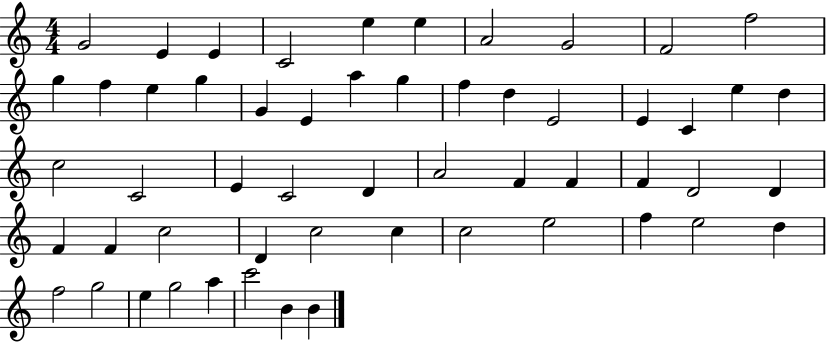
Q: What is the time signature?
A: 4/4